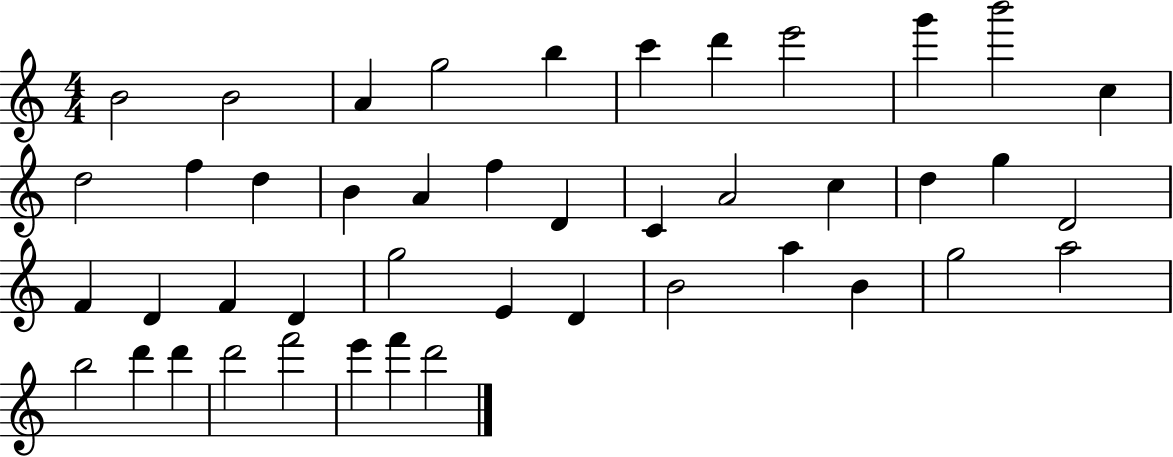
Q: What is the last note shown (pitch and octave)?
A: D6